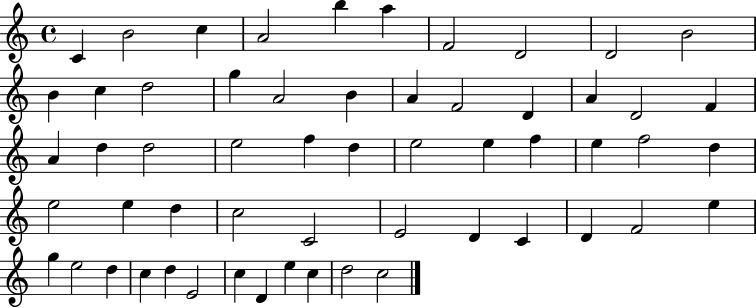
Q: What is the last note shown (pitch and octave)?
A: C5